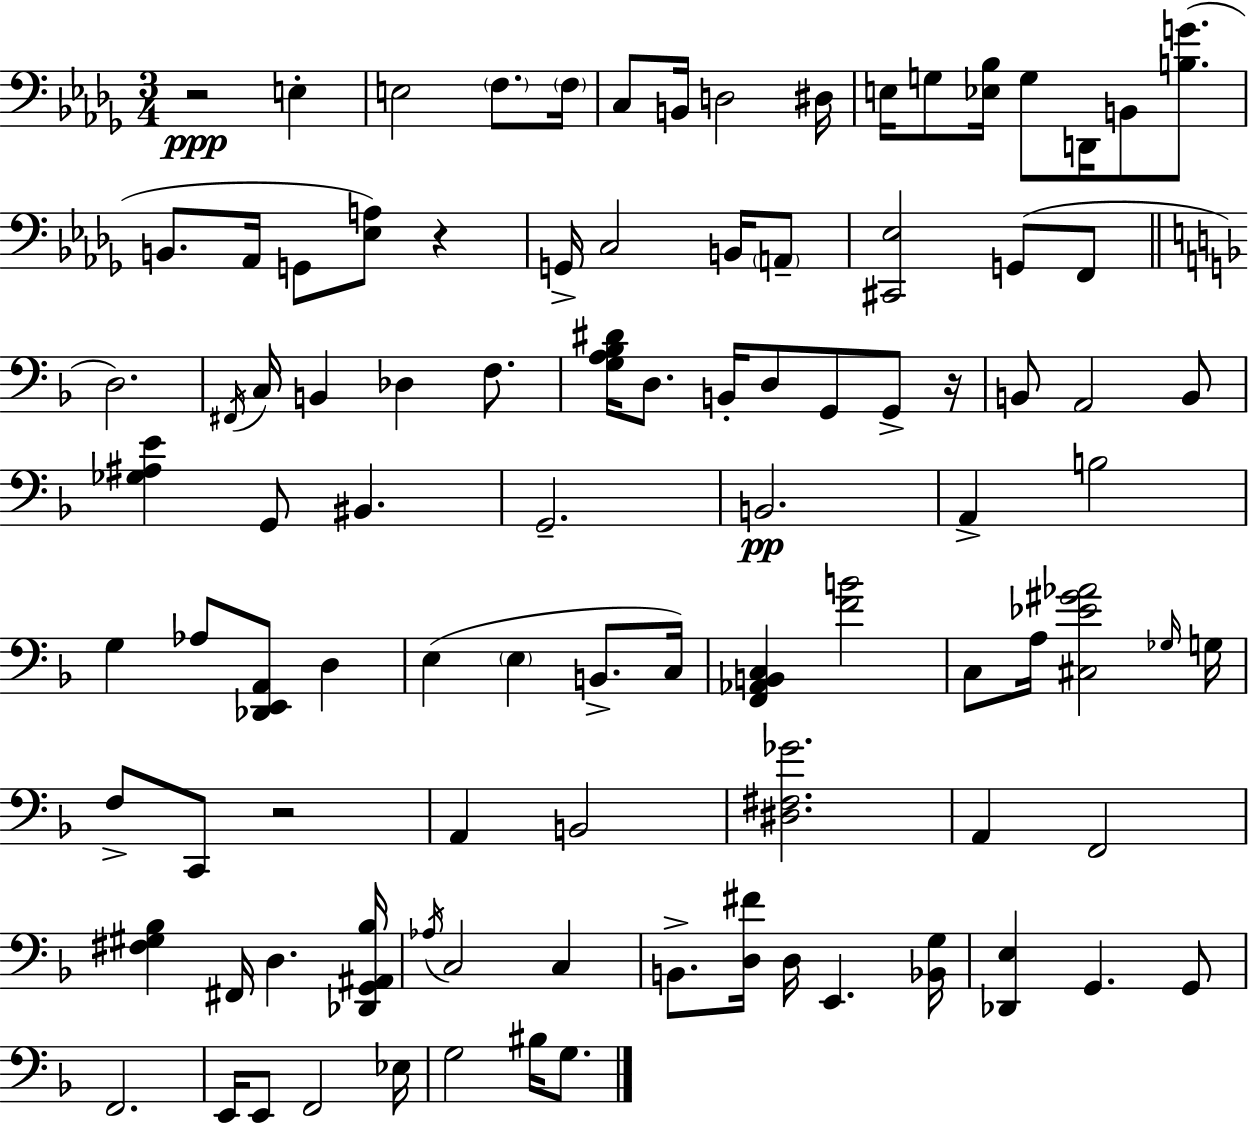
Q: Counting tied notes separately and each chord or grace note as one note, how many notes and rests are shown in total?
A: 97